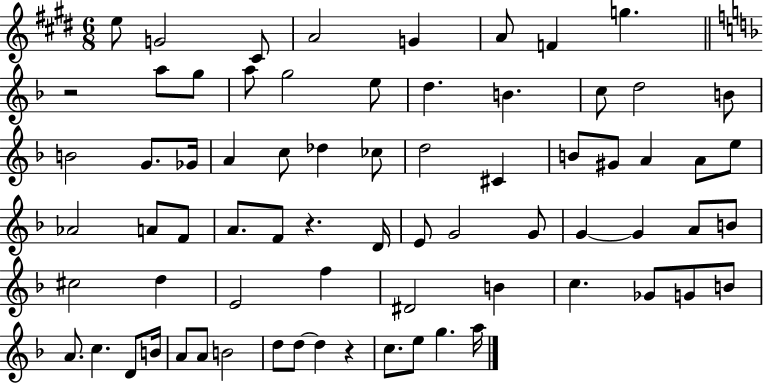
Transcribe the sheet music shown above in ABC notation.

X:1
T:
M:6/8
L:1/8
K:E
e =G4 C | A4 =G2 | A =F2 =g3 ||
K:F
z4 a g | a g4 e | d3 =B3 | c d4 =B |
=B4 G3/2 _G/2 | A2 c _d2 _c | d4 ^C2 | =B ^G A2 A e |
_A4 =A F | A3/2 F z3 D/2 | E G4 G | G2- G2 A =B |
^c4 d2 | E4 f2 | ^D4 =B2 | c3 _G =G =B |
A3/2 c3 D =B/2 | A A =B4 | d d- d2 z2 | c3/2 e g3 a/2 |]